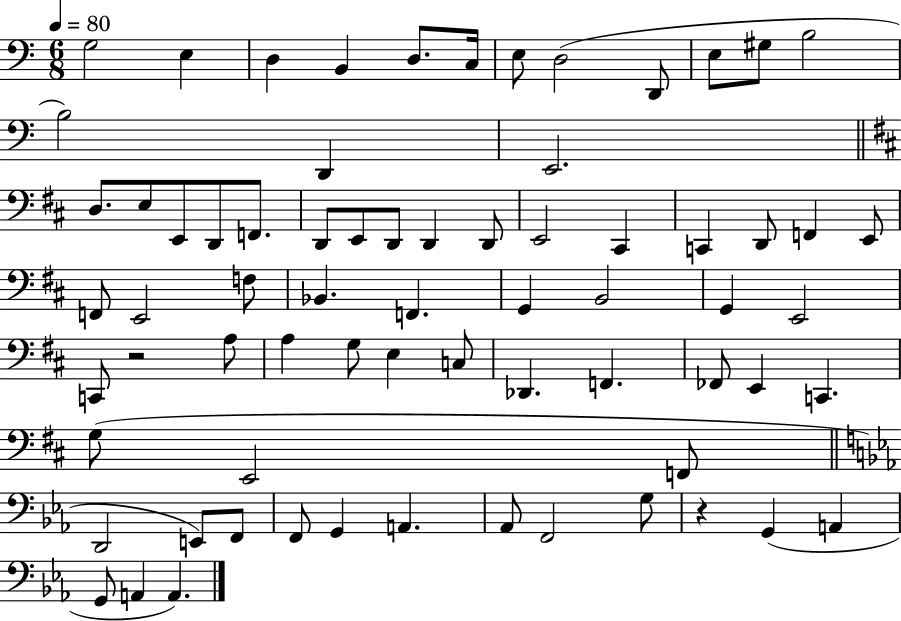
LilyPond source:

{
  \clef bass
  \numericTimeSignature
  \time 6/8
  \key c \major
  \tempo 4 = 80
  g2 e4 | d4 b,4 d8. c16 | e8 d2( d,8 | e8 gis8 b2 | \break b2) d,4 | e,2. | \bar "||" \break \key d \major d8. e8 e,8 d,8 f,8. | d,8 e,8 d,8 d,4 d,8 | e,2 cis,4 | c,4 d,8 f,4 e,8 | \break f,8 e,2 f8 | bes,4. f,4. | g,4 b,2 | g,4 e,2 | \break c,8 r2 a8 | a4 g8 e4 c8 | des,4. f,4. | fes,8 e,4 c,4. | \break g8( e,2 f,8 | \bar "||" \break \key ees \major d,2 e,8) f,8 | f,8 g,4 a,4. | aes,8 f,2 g8 | r4 g,4( a,4 | \break g,8 a,4 a,4.) | \bar "|."
}